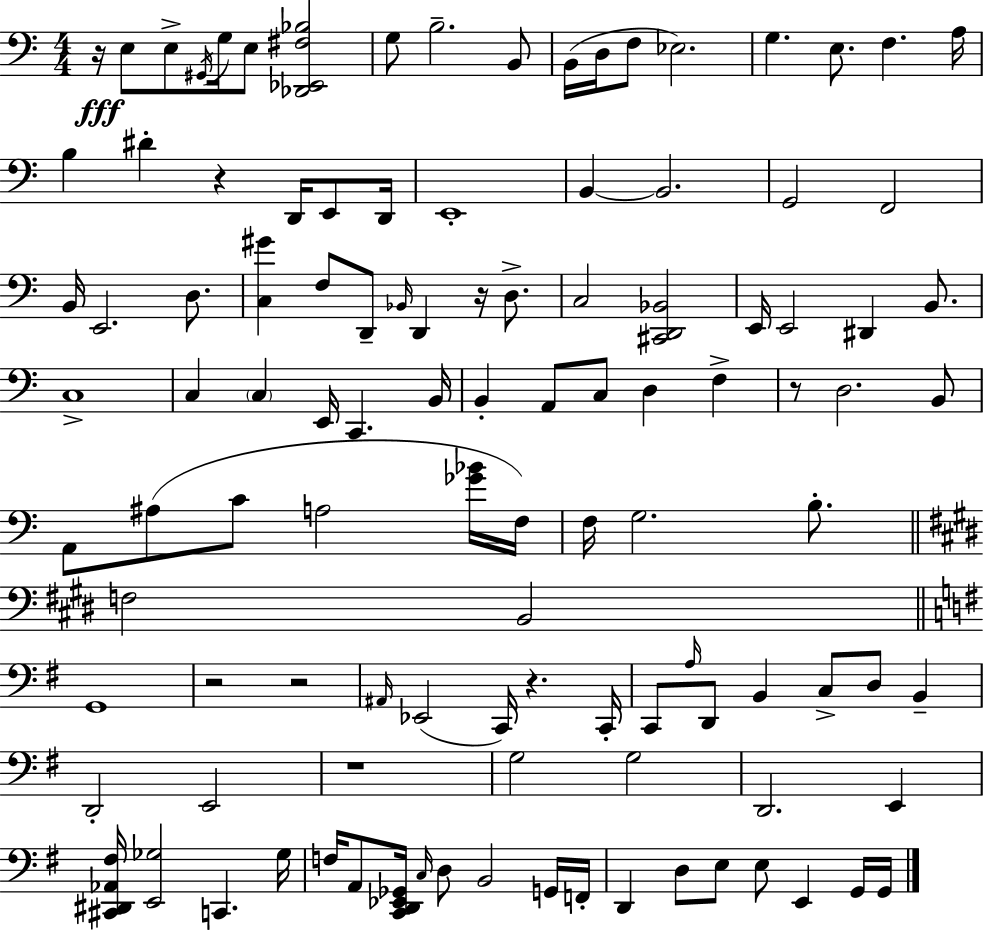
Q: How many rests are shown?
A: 8